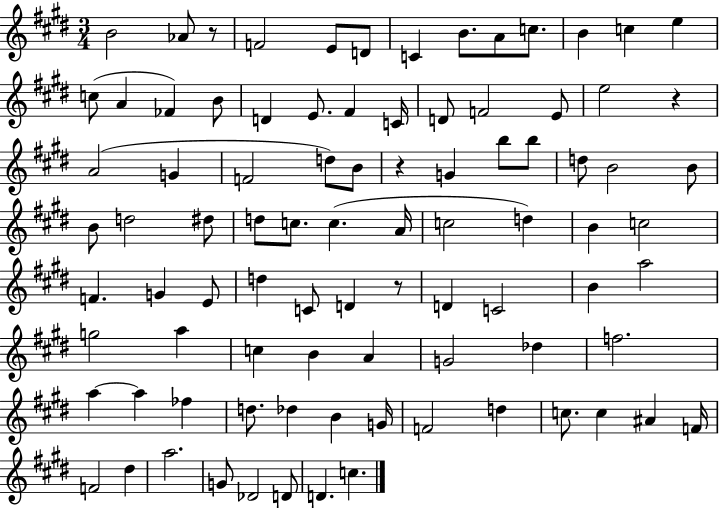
{
  \clef treble
  \numericTimeSignature
  \time 3/4
  \key e \major
  b'2 aes'8 r8 | f'2 e'8 d'8 | c'4 b'8. a'8 c''8. | b'4 c''4 e''4 | \break c''8( a'4 fes'4) b'8 | d'4 e'8. fis'4 c'16 | d'8 f'2 e'8 | e''2 r4 | \break a'2( g'4 | f'2 d''8) b'8 | r4 g'4 b''8 b''8 | d''8 b'2 b'8 | \break b'8 d''2 dis''8 | d''8 c''8. c''4.( a'16 | c''2 d''4) | b'4 c''2 | \break f'4. g'4 e'8 | d''4 c'8 d'4 r8 | d'4 c'2 | b'4 a''2 | \break g''2 a''4 | c''4 b'4 a'4 | g'2 des''4 | f''2. | \break a''4~ a''4 fes''4 | d''8. des''4 b'4 g'16 | f'2 d''4 | c''8. c''4 ais'4 f'16 | \break f'2 dis''4 | a''2. | g'8 des'2 d'8 | d'4. c''4. | \break \bar "|."
}